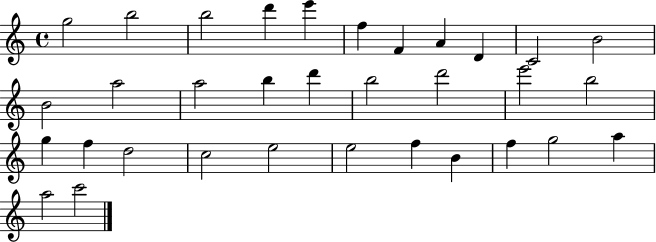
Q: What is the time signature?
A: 4/4